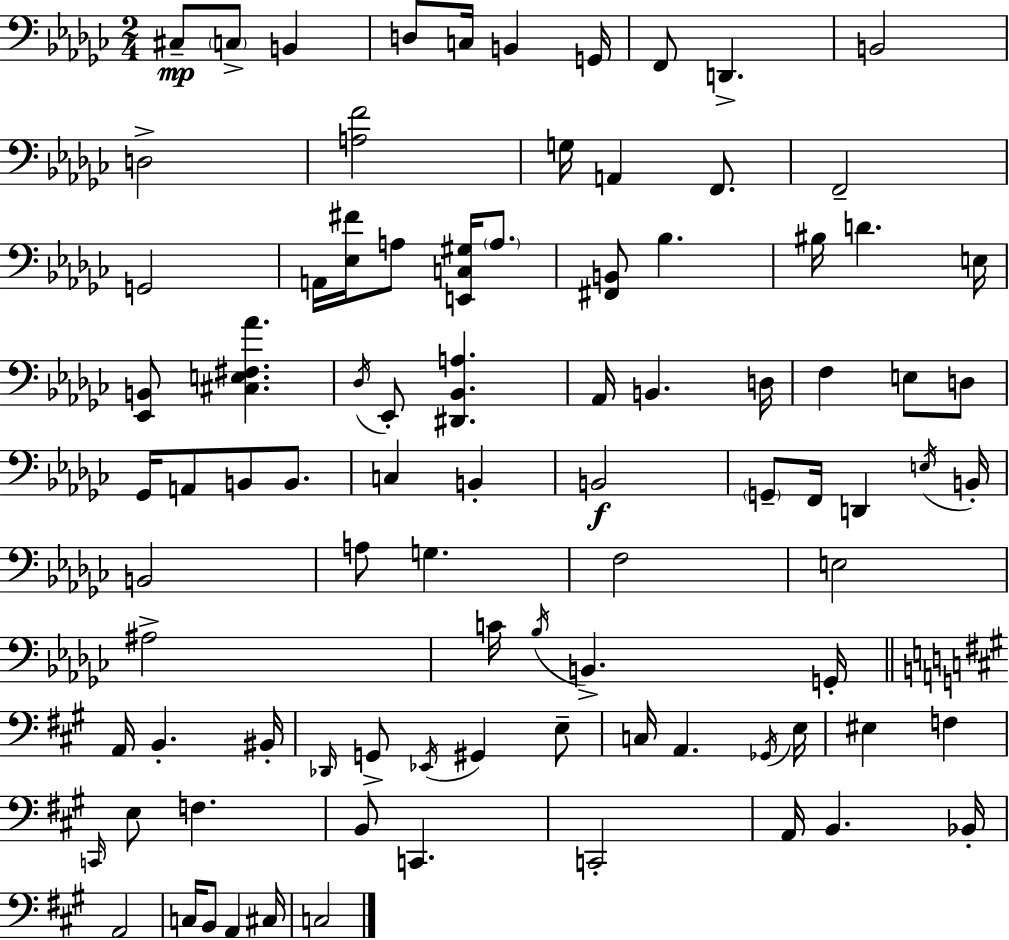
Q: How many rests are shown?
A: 0